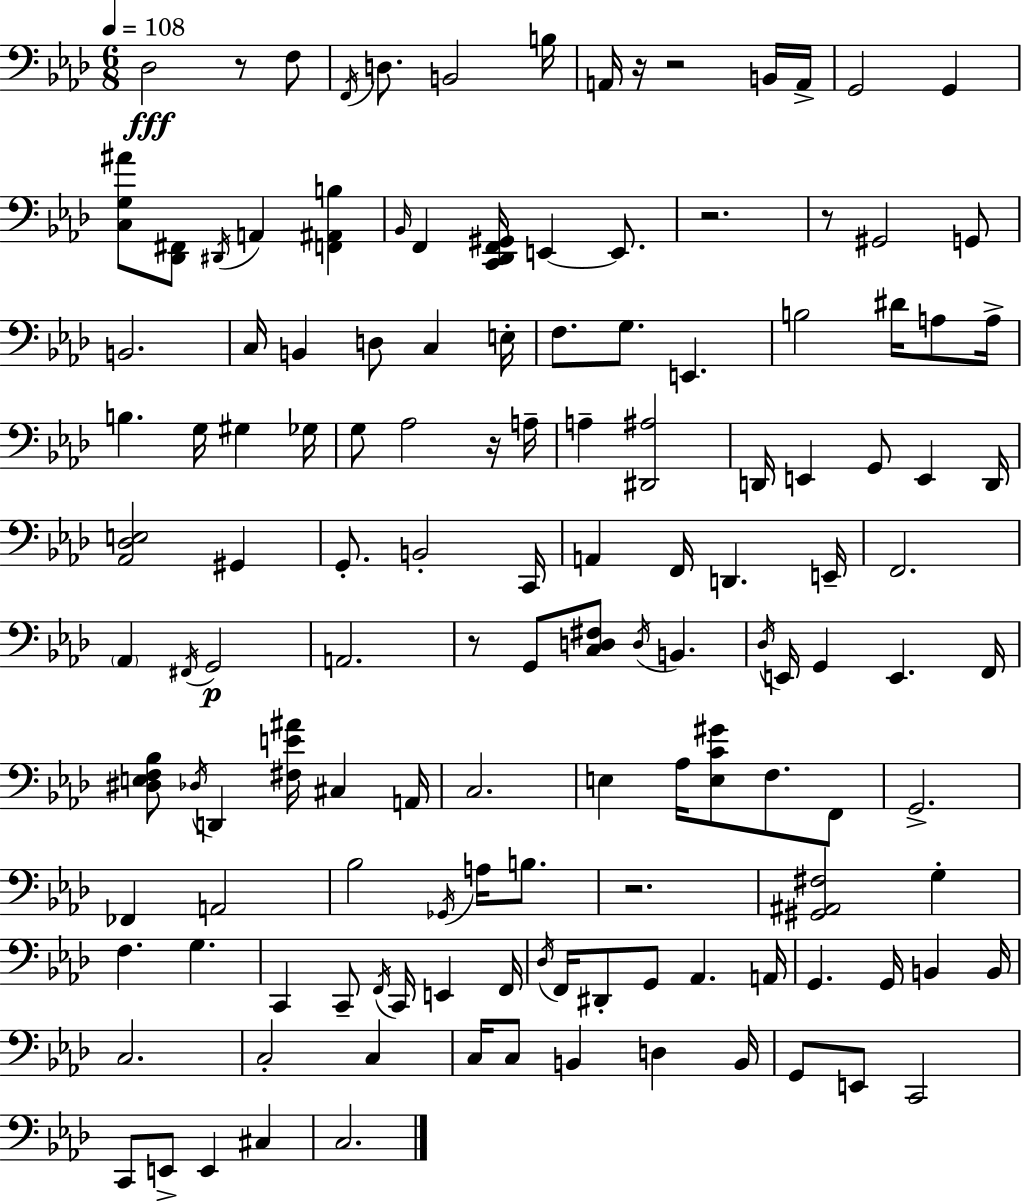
X:1
T:
M:6/8
L:1/8
Q:1/4=108
K:Ab clef=bass
!fff!D,4 z F, | {/F,,/2} =D,3/2 =B,,4 =B,/2 | =A,,/2 z/2 z4 =B,,/2 !accent!=A,,/2 | G,,4 G,,2 |
[C,G,^A] [D,,^F,,] {/^D,,/2} =A,,2 [=F,,^A,,=B,]2 | {B,,/2} F,,2 [C,,D,,F,,^G,,]/2 =E,,2- =E,,3/2 | z6 | z ^G,,4 =G,, |
=B,,6 | C,/2 =B,,2 =D, C,2 .=E,/2 | F,3/2 G,3/2 =E,,3 | =B,4 ^D/2 =A, !accent!=A,/2 |
=B,3 G,/2 ^G,2 _G,/2 | G, A,4 z/2 !tenuto!=A,/2 | !tenuto!=A,2 [^D,,^A,]4 | =D,,/2 =E,,2 G,, =E,,2 =D,,/2 |
[A,,D,=E,]4 ^G,,2 | .G,,3/2 .=B,,4 C,,/2 | =A,,2 F,,/2 =D,,3 !tenuto!=E,,/2 | F,,6 |
A,,2 {/^F,,/2} !p!G,,4 | =A,,6 | z G,, [C,=D,^F,] {/=D,/2} =B,,3 | {/D,/2} =E,,/2 G,,2 =E,,3 F,,/2 |
[^D,=E,F,B,] {/_D,/2} =D,,2 [^F,=E^A]/2 ^C,2 =A,,/2 | C,6 | =E,2 A,/2 [=E,C^G] F,3/2 F,, | !accent!G,,6 |
_F,,2 =A,,4 | B,4 {/_G,,/2} =A,/2 =B,3/2 | z6 | [^G,,^A,,^F,]4 .=G,2 |
F,3 G,3 | C,,2 !tenuto!C,, {/F,,/2} C,,/2 =E,,2 F,,/2 | {/D,/2} F,,/2 .^D,, G,, A,,3 =A,,/2 | G,,3 G,,/2 =B,,2 =B,,/2 |
C,6 | .C,4 C,2 | C,/2 C, =B,,2 =D,2 =B,,/2 | G,, =E,, C,,4 |
C,, !accent!=E,, =E,,2 ^C,2 | C,6 |]